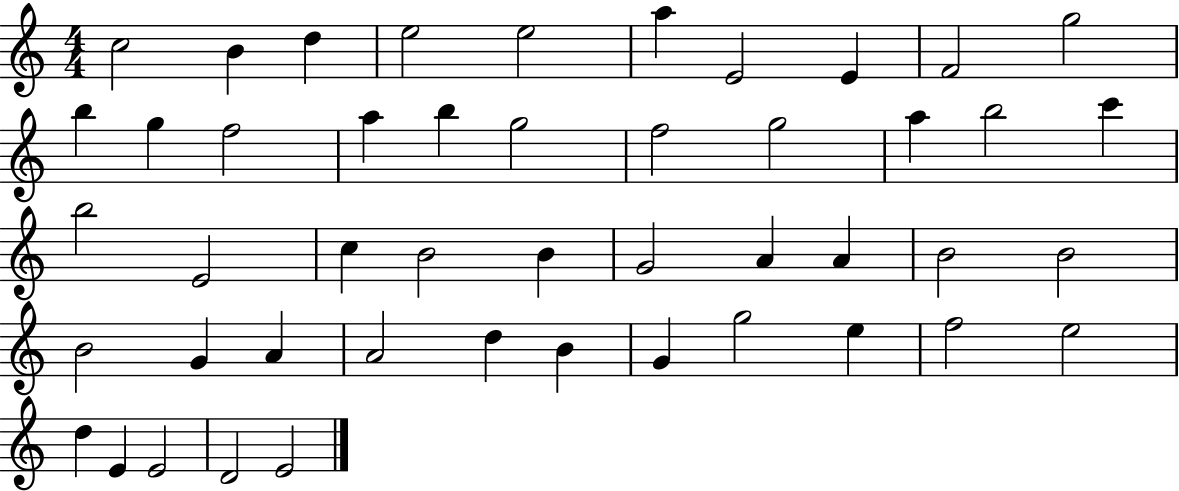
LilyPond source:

{
  \clef treble
  \numericTimeSignature
  \time 4/4
  \key c \major
  c''2 b'4 d''4 | e''2 e''2 | a''4 e'2 e'4 | f'2 g''2 | \break b''4 g''4 f''2 | a''4 b''4 g''2 | f''2 g''2 | a''4 b''2 c'''4 | \break b''2 e'2 | c''4 b'2 b'4 | g'2 a'4 a'4 | b'2 b'2 | \break b'2 g'4 a'4 | a'2 d''4 b'4 | g'4 g''2 e''4 | f''2 e''2 | \break d''4 e'4 e'2 | d'2 e'2 | \bar "|."
}